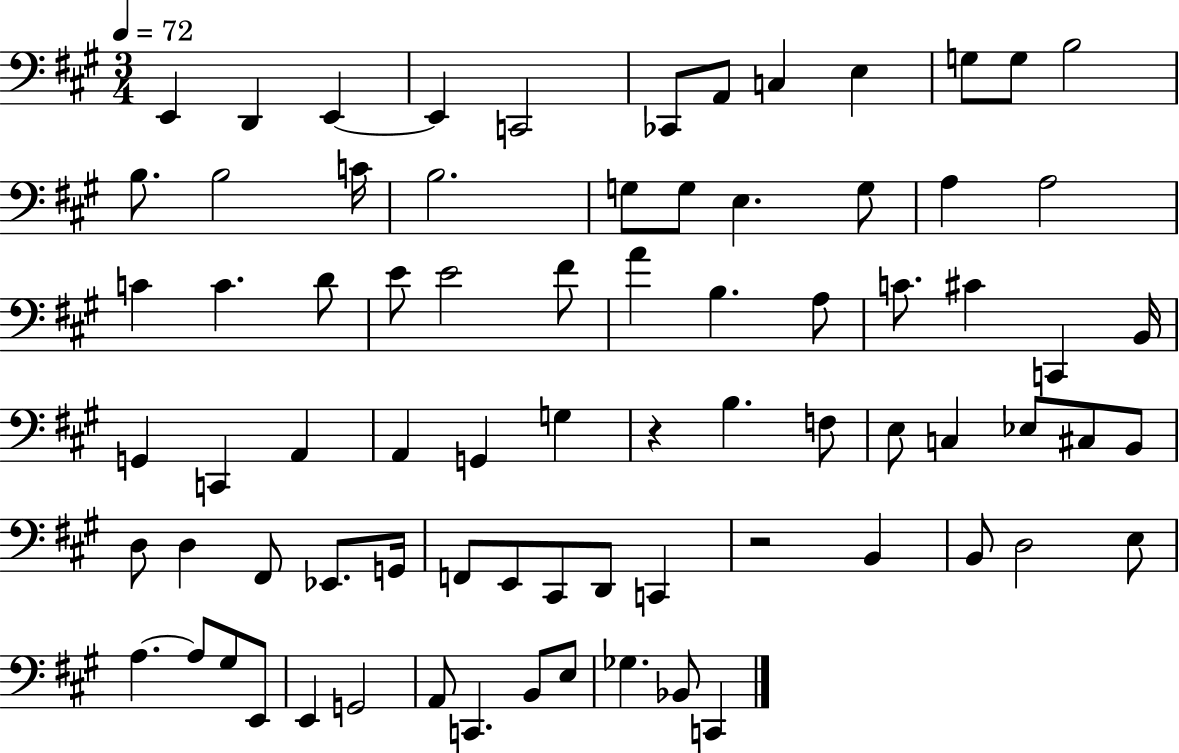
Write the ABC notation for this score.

X:1
T:
M:3/4
L:1/8
Q:1/4=72
K:A clef=bass
E,,2 D,,2 E,,2- | E,,2 =C,,4 | _C,, A,, =C,2 E,2 | =G, =G, B,4 |
B,3/2 B,4 =C/2 | B,6 | =G, =G, E,3 =G, | A,2 A,4 |
=C2 =C3 D | E E4 F | A2 B,3 A, | =C3/2 ^C2 =C,,2 B,,/2 |
=G,,2 =C,,2 A,,2 | A,,2 =G,,2 =G,2 | z2 B,3 =F, | E, =C,2 _E, ^C, B,, |
D, D,2 F,, _E,,3/2 =G,,/2 | =F,, E,, C,, D,, =C,,2 | z4 B,,2 | B,, D,4 E, |
A,3- A, G, E,, | E,,2 =G,,4 | A,, =C,,3 B,, E, | _G,3 _B,, =C,,2 |]